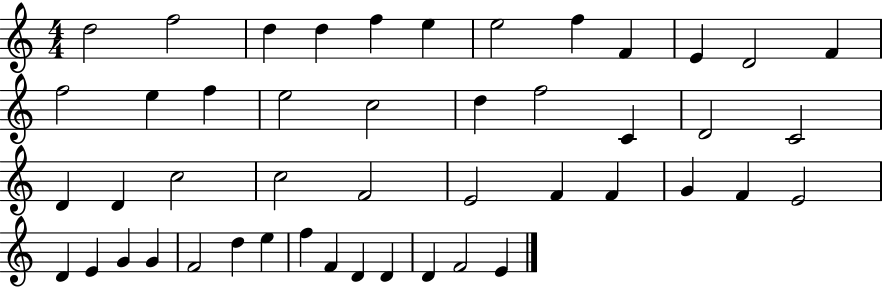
D5/h F5/h D5/q D5/q F5/q E5/q E5/h F5/q F4/q E4/q D4/h F4/q F5/h E5/q F5/q E5/h C5/h D5/q F5/h C4/q D4/h C4/h D4/q D4/q C5/h C5/h F4/h E4/h F4/q F4/q G4/q F4/q E4/h D4/q E4/q G4/q G4/q F4/h D5/q E5/q F5/q F4/q D4/q D4/q D4/q F4/h E4/q